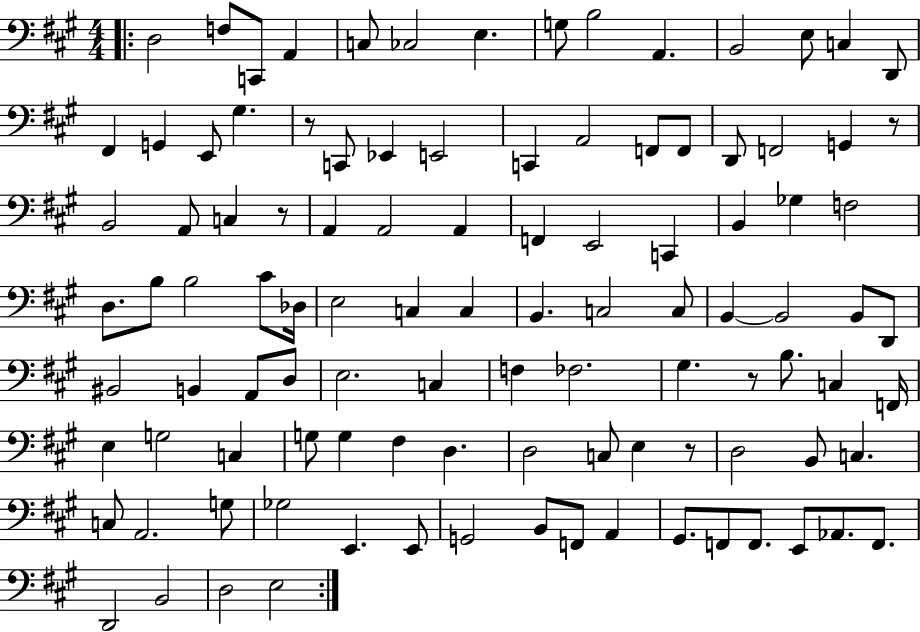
X:1
T:
M:4/4
L:1/8
K:A clef=bass
|: D,4 =F, =C,, A,,2 | =C, _C,4 E,3 | =G, B,4 A,,3 | B,,4 E, =C,2 D,, |
F,,2 =G,,2 E,, ^G,3 | z =C,, _E,,2 =E,,4 | =C,,2 A,,4 =F,, =F,, | D,, =F,,4 =G,,2 z |
B,,4 A,, =C,2 z | A,,2 A,,4 A,,2 | =F,,2 E,,4 =C,,2 | B,,2 _G,2 =F,4 |
D,3/2 B, B,4 C _D,/2 | E,4 =C,2 =C,2 | B,,3 =C,4 =C, | B,,2- B,,4 B,, D,, |
^B,,4 =B,,2 A,, D, | E,6 =C,2 | =F,2 _F,6 | G,3 z B,3/2 =C,2 =F,,/2 |
E,2 =G,4 =C,2 | =G, =G,2 F,2 D,3 | D,4 =C, E,2 z | D,4 B,, =C,3 |
=C, A,,6 =G, | _G,4 E,,3 E,, | =G,,4 B,, =F,, A,,2 | G,,3/2 =F,, =F,,3/2 E,, _A,,3/2 =F,,3/2 |
D,,4 B,,4 | D,4 E,4 :|